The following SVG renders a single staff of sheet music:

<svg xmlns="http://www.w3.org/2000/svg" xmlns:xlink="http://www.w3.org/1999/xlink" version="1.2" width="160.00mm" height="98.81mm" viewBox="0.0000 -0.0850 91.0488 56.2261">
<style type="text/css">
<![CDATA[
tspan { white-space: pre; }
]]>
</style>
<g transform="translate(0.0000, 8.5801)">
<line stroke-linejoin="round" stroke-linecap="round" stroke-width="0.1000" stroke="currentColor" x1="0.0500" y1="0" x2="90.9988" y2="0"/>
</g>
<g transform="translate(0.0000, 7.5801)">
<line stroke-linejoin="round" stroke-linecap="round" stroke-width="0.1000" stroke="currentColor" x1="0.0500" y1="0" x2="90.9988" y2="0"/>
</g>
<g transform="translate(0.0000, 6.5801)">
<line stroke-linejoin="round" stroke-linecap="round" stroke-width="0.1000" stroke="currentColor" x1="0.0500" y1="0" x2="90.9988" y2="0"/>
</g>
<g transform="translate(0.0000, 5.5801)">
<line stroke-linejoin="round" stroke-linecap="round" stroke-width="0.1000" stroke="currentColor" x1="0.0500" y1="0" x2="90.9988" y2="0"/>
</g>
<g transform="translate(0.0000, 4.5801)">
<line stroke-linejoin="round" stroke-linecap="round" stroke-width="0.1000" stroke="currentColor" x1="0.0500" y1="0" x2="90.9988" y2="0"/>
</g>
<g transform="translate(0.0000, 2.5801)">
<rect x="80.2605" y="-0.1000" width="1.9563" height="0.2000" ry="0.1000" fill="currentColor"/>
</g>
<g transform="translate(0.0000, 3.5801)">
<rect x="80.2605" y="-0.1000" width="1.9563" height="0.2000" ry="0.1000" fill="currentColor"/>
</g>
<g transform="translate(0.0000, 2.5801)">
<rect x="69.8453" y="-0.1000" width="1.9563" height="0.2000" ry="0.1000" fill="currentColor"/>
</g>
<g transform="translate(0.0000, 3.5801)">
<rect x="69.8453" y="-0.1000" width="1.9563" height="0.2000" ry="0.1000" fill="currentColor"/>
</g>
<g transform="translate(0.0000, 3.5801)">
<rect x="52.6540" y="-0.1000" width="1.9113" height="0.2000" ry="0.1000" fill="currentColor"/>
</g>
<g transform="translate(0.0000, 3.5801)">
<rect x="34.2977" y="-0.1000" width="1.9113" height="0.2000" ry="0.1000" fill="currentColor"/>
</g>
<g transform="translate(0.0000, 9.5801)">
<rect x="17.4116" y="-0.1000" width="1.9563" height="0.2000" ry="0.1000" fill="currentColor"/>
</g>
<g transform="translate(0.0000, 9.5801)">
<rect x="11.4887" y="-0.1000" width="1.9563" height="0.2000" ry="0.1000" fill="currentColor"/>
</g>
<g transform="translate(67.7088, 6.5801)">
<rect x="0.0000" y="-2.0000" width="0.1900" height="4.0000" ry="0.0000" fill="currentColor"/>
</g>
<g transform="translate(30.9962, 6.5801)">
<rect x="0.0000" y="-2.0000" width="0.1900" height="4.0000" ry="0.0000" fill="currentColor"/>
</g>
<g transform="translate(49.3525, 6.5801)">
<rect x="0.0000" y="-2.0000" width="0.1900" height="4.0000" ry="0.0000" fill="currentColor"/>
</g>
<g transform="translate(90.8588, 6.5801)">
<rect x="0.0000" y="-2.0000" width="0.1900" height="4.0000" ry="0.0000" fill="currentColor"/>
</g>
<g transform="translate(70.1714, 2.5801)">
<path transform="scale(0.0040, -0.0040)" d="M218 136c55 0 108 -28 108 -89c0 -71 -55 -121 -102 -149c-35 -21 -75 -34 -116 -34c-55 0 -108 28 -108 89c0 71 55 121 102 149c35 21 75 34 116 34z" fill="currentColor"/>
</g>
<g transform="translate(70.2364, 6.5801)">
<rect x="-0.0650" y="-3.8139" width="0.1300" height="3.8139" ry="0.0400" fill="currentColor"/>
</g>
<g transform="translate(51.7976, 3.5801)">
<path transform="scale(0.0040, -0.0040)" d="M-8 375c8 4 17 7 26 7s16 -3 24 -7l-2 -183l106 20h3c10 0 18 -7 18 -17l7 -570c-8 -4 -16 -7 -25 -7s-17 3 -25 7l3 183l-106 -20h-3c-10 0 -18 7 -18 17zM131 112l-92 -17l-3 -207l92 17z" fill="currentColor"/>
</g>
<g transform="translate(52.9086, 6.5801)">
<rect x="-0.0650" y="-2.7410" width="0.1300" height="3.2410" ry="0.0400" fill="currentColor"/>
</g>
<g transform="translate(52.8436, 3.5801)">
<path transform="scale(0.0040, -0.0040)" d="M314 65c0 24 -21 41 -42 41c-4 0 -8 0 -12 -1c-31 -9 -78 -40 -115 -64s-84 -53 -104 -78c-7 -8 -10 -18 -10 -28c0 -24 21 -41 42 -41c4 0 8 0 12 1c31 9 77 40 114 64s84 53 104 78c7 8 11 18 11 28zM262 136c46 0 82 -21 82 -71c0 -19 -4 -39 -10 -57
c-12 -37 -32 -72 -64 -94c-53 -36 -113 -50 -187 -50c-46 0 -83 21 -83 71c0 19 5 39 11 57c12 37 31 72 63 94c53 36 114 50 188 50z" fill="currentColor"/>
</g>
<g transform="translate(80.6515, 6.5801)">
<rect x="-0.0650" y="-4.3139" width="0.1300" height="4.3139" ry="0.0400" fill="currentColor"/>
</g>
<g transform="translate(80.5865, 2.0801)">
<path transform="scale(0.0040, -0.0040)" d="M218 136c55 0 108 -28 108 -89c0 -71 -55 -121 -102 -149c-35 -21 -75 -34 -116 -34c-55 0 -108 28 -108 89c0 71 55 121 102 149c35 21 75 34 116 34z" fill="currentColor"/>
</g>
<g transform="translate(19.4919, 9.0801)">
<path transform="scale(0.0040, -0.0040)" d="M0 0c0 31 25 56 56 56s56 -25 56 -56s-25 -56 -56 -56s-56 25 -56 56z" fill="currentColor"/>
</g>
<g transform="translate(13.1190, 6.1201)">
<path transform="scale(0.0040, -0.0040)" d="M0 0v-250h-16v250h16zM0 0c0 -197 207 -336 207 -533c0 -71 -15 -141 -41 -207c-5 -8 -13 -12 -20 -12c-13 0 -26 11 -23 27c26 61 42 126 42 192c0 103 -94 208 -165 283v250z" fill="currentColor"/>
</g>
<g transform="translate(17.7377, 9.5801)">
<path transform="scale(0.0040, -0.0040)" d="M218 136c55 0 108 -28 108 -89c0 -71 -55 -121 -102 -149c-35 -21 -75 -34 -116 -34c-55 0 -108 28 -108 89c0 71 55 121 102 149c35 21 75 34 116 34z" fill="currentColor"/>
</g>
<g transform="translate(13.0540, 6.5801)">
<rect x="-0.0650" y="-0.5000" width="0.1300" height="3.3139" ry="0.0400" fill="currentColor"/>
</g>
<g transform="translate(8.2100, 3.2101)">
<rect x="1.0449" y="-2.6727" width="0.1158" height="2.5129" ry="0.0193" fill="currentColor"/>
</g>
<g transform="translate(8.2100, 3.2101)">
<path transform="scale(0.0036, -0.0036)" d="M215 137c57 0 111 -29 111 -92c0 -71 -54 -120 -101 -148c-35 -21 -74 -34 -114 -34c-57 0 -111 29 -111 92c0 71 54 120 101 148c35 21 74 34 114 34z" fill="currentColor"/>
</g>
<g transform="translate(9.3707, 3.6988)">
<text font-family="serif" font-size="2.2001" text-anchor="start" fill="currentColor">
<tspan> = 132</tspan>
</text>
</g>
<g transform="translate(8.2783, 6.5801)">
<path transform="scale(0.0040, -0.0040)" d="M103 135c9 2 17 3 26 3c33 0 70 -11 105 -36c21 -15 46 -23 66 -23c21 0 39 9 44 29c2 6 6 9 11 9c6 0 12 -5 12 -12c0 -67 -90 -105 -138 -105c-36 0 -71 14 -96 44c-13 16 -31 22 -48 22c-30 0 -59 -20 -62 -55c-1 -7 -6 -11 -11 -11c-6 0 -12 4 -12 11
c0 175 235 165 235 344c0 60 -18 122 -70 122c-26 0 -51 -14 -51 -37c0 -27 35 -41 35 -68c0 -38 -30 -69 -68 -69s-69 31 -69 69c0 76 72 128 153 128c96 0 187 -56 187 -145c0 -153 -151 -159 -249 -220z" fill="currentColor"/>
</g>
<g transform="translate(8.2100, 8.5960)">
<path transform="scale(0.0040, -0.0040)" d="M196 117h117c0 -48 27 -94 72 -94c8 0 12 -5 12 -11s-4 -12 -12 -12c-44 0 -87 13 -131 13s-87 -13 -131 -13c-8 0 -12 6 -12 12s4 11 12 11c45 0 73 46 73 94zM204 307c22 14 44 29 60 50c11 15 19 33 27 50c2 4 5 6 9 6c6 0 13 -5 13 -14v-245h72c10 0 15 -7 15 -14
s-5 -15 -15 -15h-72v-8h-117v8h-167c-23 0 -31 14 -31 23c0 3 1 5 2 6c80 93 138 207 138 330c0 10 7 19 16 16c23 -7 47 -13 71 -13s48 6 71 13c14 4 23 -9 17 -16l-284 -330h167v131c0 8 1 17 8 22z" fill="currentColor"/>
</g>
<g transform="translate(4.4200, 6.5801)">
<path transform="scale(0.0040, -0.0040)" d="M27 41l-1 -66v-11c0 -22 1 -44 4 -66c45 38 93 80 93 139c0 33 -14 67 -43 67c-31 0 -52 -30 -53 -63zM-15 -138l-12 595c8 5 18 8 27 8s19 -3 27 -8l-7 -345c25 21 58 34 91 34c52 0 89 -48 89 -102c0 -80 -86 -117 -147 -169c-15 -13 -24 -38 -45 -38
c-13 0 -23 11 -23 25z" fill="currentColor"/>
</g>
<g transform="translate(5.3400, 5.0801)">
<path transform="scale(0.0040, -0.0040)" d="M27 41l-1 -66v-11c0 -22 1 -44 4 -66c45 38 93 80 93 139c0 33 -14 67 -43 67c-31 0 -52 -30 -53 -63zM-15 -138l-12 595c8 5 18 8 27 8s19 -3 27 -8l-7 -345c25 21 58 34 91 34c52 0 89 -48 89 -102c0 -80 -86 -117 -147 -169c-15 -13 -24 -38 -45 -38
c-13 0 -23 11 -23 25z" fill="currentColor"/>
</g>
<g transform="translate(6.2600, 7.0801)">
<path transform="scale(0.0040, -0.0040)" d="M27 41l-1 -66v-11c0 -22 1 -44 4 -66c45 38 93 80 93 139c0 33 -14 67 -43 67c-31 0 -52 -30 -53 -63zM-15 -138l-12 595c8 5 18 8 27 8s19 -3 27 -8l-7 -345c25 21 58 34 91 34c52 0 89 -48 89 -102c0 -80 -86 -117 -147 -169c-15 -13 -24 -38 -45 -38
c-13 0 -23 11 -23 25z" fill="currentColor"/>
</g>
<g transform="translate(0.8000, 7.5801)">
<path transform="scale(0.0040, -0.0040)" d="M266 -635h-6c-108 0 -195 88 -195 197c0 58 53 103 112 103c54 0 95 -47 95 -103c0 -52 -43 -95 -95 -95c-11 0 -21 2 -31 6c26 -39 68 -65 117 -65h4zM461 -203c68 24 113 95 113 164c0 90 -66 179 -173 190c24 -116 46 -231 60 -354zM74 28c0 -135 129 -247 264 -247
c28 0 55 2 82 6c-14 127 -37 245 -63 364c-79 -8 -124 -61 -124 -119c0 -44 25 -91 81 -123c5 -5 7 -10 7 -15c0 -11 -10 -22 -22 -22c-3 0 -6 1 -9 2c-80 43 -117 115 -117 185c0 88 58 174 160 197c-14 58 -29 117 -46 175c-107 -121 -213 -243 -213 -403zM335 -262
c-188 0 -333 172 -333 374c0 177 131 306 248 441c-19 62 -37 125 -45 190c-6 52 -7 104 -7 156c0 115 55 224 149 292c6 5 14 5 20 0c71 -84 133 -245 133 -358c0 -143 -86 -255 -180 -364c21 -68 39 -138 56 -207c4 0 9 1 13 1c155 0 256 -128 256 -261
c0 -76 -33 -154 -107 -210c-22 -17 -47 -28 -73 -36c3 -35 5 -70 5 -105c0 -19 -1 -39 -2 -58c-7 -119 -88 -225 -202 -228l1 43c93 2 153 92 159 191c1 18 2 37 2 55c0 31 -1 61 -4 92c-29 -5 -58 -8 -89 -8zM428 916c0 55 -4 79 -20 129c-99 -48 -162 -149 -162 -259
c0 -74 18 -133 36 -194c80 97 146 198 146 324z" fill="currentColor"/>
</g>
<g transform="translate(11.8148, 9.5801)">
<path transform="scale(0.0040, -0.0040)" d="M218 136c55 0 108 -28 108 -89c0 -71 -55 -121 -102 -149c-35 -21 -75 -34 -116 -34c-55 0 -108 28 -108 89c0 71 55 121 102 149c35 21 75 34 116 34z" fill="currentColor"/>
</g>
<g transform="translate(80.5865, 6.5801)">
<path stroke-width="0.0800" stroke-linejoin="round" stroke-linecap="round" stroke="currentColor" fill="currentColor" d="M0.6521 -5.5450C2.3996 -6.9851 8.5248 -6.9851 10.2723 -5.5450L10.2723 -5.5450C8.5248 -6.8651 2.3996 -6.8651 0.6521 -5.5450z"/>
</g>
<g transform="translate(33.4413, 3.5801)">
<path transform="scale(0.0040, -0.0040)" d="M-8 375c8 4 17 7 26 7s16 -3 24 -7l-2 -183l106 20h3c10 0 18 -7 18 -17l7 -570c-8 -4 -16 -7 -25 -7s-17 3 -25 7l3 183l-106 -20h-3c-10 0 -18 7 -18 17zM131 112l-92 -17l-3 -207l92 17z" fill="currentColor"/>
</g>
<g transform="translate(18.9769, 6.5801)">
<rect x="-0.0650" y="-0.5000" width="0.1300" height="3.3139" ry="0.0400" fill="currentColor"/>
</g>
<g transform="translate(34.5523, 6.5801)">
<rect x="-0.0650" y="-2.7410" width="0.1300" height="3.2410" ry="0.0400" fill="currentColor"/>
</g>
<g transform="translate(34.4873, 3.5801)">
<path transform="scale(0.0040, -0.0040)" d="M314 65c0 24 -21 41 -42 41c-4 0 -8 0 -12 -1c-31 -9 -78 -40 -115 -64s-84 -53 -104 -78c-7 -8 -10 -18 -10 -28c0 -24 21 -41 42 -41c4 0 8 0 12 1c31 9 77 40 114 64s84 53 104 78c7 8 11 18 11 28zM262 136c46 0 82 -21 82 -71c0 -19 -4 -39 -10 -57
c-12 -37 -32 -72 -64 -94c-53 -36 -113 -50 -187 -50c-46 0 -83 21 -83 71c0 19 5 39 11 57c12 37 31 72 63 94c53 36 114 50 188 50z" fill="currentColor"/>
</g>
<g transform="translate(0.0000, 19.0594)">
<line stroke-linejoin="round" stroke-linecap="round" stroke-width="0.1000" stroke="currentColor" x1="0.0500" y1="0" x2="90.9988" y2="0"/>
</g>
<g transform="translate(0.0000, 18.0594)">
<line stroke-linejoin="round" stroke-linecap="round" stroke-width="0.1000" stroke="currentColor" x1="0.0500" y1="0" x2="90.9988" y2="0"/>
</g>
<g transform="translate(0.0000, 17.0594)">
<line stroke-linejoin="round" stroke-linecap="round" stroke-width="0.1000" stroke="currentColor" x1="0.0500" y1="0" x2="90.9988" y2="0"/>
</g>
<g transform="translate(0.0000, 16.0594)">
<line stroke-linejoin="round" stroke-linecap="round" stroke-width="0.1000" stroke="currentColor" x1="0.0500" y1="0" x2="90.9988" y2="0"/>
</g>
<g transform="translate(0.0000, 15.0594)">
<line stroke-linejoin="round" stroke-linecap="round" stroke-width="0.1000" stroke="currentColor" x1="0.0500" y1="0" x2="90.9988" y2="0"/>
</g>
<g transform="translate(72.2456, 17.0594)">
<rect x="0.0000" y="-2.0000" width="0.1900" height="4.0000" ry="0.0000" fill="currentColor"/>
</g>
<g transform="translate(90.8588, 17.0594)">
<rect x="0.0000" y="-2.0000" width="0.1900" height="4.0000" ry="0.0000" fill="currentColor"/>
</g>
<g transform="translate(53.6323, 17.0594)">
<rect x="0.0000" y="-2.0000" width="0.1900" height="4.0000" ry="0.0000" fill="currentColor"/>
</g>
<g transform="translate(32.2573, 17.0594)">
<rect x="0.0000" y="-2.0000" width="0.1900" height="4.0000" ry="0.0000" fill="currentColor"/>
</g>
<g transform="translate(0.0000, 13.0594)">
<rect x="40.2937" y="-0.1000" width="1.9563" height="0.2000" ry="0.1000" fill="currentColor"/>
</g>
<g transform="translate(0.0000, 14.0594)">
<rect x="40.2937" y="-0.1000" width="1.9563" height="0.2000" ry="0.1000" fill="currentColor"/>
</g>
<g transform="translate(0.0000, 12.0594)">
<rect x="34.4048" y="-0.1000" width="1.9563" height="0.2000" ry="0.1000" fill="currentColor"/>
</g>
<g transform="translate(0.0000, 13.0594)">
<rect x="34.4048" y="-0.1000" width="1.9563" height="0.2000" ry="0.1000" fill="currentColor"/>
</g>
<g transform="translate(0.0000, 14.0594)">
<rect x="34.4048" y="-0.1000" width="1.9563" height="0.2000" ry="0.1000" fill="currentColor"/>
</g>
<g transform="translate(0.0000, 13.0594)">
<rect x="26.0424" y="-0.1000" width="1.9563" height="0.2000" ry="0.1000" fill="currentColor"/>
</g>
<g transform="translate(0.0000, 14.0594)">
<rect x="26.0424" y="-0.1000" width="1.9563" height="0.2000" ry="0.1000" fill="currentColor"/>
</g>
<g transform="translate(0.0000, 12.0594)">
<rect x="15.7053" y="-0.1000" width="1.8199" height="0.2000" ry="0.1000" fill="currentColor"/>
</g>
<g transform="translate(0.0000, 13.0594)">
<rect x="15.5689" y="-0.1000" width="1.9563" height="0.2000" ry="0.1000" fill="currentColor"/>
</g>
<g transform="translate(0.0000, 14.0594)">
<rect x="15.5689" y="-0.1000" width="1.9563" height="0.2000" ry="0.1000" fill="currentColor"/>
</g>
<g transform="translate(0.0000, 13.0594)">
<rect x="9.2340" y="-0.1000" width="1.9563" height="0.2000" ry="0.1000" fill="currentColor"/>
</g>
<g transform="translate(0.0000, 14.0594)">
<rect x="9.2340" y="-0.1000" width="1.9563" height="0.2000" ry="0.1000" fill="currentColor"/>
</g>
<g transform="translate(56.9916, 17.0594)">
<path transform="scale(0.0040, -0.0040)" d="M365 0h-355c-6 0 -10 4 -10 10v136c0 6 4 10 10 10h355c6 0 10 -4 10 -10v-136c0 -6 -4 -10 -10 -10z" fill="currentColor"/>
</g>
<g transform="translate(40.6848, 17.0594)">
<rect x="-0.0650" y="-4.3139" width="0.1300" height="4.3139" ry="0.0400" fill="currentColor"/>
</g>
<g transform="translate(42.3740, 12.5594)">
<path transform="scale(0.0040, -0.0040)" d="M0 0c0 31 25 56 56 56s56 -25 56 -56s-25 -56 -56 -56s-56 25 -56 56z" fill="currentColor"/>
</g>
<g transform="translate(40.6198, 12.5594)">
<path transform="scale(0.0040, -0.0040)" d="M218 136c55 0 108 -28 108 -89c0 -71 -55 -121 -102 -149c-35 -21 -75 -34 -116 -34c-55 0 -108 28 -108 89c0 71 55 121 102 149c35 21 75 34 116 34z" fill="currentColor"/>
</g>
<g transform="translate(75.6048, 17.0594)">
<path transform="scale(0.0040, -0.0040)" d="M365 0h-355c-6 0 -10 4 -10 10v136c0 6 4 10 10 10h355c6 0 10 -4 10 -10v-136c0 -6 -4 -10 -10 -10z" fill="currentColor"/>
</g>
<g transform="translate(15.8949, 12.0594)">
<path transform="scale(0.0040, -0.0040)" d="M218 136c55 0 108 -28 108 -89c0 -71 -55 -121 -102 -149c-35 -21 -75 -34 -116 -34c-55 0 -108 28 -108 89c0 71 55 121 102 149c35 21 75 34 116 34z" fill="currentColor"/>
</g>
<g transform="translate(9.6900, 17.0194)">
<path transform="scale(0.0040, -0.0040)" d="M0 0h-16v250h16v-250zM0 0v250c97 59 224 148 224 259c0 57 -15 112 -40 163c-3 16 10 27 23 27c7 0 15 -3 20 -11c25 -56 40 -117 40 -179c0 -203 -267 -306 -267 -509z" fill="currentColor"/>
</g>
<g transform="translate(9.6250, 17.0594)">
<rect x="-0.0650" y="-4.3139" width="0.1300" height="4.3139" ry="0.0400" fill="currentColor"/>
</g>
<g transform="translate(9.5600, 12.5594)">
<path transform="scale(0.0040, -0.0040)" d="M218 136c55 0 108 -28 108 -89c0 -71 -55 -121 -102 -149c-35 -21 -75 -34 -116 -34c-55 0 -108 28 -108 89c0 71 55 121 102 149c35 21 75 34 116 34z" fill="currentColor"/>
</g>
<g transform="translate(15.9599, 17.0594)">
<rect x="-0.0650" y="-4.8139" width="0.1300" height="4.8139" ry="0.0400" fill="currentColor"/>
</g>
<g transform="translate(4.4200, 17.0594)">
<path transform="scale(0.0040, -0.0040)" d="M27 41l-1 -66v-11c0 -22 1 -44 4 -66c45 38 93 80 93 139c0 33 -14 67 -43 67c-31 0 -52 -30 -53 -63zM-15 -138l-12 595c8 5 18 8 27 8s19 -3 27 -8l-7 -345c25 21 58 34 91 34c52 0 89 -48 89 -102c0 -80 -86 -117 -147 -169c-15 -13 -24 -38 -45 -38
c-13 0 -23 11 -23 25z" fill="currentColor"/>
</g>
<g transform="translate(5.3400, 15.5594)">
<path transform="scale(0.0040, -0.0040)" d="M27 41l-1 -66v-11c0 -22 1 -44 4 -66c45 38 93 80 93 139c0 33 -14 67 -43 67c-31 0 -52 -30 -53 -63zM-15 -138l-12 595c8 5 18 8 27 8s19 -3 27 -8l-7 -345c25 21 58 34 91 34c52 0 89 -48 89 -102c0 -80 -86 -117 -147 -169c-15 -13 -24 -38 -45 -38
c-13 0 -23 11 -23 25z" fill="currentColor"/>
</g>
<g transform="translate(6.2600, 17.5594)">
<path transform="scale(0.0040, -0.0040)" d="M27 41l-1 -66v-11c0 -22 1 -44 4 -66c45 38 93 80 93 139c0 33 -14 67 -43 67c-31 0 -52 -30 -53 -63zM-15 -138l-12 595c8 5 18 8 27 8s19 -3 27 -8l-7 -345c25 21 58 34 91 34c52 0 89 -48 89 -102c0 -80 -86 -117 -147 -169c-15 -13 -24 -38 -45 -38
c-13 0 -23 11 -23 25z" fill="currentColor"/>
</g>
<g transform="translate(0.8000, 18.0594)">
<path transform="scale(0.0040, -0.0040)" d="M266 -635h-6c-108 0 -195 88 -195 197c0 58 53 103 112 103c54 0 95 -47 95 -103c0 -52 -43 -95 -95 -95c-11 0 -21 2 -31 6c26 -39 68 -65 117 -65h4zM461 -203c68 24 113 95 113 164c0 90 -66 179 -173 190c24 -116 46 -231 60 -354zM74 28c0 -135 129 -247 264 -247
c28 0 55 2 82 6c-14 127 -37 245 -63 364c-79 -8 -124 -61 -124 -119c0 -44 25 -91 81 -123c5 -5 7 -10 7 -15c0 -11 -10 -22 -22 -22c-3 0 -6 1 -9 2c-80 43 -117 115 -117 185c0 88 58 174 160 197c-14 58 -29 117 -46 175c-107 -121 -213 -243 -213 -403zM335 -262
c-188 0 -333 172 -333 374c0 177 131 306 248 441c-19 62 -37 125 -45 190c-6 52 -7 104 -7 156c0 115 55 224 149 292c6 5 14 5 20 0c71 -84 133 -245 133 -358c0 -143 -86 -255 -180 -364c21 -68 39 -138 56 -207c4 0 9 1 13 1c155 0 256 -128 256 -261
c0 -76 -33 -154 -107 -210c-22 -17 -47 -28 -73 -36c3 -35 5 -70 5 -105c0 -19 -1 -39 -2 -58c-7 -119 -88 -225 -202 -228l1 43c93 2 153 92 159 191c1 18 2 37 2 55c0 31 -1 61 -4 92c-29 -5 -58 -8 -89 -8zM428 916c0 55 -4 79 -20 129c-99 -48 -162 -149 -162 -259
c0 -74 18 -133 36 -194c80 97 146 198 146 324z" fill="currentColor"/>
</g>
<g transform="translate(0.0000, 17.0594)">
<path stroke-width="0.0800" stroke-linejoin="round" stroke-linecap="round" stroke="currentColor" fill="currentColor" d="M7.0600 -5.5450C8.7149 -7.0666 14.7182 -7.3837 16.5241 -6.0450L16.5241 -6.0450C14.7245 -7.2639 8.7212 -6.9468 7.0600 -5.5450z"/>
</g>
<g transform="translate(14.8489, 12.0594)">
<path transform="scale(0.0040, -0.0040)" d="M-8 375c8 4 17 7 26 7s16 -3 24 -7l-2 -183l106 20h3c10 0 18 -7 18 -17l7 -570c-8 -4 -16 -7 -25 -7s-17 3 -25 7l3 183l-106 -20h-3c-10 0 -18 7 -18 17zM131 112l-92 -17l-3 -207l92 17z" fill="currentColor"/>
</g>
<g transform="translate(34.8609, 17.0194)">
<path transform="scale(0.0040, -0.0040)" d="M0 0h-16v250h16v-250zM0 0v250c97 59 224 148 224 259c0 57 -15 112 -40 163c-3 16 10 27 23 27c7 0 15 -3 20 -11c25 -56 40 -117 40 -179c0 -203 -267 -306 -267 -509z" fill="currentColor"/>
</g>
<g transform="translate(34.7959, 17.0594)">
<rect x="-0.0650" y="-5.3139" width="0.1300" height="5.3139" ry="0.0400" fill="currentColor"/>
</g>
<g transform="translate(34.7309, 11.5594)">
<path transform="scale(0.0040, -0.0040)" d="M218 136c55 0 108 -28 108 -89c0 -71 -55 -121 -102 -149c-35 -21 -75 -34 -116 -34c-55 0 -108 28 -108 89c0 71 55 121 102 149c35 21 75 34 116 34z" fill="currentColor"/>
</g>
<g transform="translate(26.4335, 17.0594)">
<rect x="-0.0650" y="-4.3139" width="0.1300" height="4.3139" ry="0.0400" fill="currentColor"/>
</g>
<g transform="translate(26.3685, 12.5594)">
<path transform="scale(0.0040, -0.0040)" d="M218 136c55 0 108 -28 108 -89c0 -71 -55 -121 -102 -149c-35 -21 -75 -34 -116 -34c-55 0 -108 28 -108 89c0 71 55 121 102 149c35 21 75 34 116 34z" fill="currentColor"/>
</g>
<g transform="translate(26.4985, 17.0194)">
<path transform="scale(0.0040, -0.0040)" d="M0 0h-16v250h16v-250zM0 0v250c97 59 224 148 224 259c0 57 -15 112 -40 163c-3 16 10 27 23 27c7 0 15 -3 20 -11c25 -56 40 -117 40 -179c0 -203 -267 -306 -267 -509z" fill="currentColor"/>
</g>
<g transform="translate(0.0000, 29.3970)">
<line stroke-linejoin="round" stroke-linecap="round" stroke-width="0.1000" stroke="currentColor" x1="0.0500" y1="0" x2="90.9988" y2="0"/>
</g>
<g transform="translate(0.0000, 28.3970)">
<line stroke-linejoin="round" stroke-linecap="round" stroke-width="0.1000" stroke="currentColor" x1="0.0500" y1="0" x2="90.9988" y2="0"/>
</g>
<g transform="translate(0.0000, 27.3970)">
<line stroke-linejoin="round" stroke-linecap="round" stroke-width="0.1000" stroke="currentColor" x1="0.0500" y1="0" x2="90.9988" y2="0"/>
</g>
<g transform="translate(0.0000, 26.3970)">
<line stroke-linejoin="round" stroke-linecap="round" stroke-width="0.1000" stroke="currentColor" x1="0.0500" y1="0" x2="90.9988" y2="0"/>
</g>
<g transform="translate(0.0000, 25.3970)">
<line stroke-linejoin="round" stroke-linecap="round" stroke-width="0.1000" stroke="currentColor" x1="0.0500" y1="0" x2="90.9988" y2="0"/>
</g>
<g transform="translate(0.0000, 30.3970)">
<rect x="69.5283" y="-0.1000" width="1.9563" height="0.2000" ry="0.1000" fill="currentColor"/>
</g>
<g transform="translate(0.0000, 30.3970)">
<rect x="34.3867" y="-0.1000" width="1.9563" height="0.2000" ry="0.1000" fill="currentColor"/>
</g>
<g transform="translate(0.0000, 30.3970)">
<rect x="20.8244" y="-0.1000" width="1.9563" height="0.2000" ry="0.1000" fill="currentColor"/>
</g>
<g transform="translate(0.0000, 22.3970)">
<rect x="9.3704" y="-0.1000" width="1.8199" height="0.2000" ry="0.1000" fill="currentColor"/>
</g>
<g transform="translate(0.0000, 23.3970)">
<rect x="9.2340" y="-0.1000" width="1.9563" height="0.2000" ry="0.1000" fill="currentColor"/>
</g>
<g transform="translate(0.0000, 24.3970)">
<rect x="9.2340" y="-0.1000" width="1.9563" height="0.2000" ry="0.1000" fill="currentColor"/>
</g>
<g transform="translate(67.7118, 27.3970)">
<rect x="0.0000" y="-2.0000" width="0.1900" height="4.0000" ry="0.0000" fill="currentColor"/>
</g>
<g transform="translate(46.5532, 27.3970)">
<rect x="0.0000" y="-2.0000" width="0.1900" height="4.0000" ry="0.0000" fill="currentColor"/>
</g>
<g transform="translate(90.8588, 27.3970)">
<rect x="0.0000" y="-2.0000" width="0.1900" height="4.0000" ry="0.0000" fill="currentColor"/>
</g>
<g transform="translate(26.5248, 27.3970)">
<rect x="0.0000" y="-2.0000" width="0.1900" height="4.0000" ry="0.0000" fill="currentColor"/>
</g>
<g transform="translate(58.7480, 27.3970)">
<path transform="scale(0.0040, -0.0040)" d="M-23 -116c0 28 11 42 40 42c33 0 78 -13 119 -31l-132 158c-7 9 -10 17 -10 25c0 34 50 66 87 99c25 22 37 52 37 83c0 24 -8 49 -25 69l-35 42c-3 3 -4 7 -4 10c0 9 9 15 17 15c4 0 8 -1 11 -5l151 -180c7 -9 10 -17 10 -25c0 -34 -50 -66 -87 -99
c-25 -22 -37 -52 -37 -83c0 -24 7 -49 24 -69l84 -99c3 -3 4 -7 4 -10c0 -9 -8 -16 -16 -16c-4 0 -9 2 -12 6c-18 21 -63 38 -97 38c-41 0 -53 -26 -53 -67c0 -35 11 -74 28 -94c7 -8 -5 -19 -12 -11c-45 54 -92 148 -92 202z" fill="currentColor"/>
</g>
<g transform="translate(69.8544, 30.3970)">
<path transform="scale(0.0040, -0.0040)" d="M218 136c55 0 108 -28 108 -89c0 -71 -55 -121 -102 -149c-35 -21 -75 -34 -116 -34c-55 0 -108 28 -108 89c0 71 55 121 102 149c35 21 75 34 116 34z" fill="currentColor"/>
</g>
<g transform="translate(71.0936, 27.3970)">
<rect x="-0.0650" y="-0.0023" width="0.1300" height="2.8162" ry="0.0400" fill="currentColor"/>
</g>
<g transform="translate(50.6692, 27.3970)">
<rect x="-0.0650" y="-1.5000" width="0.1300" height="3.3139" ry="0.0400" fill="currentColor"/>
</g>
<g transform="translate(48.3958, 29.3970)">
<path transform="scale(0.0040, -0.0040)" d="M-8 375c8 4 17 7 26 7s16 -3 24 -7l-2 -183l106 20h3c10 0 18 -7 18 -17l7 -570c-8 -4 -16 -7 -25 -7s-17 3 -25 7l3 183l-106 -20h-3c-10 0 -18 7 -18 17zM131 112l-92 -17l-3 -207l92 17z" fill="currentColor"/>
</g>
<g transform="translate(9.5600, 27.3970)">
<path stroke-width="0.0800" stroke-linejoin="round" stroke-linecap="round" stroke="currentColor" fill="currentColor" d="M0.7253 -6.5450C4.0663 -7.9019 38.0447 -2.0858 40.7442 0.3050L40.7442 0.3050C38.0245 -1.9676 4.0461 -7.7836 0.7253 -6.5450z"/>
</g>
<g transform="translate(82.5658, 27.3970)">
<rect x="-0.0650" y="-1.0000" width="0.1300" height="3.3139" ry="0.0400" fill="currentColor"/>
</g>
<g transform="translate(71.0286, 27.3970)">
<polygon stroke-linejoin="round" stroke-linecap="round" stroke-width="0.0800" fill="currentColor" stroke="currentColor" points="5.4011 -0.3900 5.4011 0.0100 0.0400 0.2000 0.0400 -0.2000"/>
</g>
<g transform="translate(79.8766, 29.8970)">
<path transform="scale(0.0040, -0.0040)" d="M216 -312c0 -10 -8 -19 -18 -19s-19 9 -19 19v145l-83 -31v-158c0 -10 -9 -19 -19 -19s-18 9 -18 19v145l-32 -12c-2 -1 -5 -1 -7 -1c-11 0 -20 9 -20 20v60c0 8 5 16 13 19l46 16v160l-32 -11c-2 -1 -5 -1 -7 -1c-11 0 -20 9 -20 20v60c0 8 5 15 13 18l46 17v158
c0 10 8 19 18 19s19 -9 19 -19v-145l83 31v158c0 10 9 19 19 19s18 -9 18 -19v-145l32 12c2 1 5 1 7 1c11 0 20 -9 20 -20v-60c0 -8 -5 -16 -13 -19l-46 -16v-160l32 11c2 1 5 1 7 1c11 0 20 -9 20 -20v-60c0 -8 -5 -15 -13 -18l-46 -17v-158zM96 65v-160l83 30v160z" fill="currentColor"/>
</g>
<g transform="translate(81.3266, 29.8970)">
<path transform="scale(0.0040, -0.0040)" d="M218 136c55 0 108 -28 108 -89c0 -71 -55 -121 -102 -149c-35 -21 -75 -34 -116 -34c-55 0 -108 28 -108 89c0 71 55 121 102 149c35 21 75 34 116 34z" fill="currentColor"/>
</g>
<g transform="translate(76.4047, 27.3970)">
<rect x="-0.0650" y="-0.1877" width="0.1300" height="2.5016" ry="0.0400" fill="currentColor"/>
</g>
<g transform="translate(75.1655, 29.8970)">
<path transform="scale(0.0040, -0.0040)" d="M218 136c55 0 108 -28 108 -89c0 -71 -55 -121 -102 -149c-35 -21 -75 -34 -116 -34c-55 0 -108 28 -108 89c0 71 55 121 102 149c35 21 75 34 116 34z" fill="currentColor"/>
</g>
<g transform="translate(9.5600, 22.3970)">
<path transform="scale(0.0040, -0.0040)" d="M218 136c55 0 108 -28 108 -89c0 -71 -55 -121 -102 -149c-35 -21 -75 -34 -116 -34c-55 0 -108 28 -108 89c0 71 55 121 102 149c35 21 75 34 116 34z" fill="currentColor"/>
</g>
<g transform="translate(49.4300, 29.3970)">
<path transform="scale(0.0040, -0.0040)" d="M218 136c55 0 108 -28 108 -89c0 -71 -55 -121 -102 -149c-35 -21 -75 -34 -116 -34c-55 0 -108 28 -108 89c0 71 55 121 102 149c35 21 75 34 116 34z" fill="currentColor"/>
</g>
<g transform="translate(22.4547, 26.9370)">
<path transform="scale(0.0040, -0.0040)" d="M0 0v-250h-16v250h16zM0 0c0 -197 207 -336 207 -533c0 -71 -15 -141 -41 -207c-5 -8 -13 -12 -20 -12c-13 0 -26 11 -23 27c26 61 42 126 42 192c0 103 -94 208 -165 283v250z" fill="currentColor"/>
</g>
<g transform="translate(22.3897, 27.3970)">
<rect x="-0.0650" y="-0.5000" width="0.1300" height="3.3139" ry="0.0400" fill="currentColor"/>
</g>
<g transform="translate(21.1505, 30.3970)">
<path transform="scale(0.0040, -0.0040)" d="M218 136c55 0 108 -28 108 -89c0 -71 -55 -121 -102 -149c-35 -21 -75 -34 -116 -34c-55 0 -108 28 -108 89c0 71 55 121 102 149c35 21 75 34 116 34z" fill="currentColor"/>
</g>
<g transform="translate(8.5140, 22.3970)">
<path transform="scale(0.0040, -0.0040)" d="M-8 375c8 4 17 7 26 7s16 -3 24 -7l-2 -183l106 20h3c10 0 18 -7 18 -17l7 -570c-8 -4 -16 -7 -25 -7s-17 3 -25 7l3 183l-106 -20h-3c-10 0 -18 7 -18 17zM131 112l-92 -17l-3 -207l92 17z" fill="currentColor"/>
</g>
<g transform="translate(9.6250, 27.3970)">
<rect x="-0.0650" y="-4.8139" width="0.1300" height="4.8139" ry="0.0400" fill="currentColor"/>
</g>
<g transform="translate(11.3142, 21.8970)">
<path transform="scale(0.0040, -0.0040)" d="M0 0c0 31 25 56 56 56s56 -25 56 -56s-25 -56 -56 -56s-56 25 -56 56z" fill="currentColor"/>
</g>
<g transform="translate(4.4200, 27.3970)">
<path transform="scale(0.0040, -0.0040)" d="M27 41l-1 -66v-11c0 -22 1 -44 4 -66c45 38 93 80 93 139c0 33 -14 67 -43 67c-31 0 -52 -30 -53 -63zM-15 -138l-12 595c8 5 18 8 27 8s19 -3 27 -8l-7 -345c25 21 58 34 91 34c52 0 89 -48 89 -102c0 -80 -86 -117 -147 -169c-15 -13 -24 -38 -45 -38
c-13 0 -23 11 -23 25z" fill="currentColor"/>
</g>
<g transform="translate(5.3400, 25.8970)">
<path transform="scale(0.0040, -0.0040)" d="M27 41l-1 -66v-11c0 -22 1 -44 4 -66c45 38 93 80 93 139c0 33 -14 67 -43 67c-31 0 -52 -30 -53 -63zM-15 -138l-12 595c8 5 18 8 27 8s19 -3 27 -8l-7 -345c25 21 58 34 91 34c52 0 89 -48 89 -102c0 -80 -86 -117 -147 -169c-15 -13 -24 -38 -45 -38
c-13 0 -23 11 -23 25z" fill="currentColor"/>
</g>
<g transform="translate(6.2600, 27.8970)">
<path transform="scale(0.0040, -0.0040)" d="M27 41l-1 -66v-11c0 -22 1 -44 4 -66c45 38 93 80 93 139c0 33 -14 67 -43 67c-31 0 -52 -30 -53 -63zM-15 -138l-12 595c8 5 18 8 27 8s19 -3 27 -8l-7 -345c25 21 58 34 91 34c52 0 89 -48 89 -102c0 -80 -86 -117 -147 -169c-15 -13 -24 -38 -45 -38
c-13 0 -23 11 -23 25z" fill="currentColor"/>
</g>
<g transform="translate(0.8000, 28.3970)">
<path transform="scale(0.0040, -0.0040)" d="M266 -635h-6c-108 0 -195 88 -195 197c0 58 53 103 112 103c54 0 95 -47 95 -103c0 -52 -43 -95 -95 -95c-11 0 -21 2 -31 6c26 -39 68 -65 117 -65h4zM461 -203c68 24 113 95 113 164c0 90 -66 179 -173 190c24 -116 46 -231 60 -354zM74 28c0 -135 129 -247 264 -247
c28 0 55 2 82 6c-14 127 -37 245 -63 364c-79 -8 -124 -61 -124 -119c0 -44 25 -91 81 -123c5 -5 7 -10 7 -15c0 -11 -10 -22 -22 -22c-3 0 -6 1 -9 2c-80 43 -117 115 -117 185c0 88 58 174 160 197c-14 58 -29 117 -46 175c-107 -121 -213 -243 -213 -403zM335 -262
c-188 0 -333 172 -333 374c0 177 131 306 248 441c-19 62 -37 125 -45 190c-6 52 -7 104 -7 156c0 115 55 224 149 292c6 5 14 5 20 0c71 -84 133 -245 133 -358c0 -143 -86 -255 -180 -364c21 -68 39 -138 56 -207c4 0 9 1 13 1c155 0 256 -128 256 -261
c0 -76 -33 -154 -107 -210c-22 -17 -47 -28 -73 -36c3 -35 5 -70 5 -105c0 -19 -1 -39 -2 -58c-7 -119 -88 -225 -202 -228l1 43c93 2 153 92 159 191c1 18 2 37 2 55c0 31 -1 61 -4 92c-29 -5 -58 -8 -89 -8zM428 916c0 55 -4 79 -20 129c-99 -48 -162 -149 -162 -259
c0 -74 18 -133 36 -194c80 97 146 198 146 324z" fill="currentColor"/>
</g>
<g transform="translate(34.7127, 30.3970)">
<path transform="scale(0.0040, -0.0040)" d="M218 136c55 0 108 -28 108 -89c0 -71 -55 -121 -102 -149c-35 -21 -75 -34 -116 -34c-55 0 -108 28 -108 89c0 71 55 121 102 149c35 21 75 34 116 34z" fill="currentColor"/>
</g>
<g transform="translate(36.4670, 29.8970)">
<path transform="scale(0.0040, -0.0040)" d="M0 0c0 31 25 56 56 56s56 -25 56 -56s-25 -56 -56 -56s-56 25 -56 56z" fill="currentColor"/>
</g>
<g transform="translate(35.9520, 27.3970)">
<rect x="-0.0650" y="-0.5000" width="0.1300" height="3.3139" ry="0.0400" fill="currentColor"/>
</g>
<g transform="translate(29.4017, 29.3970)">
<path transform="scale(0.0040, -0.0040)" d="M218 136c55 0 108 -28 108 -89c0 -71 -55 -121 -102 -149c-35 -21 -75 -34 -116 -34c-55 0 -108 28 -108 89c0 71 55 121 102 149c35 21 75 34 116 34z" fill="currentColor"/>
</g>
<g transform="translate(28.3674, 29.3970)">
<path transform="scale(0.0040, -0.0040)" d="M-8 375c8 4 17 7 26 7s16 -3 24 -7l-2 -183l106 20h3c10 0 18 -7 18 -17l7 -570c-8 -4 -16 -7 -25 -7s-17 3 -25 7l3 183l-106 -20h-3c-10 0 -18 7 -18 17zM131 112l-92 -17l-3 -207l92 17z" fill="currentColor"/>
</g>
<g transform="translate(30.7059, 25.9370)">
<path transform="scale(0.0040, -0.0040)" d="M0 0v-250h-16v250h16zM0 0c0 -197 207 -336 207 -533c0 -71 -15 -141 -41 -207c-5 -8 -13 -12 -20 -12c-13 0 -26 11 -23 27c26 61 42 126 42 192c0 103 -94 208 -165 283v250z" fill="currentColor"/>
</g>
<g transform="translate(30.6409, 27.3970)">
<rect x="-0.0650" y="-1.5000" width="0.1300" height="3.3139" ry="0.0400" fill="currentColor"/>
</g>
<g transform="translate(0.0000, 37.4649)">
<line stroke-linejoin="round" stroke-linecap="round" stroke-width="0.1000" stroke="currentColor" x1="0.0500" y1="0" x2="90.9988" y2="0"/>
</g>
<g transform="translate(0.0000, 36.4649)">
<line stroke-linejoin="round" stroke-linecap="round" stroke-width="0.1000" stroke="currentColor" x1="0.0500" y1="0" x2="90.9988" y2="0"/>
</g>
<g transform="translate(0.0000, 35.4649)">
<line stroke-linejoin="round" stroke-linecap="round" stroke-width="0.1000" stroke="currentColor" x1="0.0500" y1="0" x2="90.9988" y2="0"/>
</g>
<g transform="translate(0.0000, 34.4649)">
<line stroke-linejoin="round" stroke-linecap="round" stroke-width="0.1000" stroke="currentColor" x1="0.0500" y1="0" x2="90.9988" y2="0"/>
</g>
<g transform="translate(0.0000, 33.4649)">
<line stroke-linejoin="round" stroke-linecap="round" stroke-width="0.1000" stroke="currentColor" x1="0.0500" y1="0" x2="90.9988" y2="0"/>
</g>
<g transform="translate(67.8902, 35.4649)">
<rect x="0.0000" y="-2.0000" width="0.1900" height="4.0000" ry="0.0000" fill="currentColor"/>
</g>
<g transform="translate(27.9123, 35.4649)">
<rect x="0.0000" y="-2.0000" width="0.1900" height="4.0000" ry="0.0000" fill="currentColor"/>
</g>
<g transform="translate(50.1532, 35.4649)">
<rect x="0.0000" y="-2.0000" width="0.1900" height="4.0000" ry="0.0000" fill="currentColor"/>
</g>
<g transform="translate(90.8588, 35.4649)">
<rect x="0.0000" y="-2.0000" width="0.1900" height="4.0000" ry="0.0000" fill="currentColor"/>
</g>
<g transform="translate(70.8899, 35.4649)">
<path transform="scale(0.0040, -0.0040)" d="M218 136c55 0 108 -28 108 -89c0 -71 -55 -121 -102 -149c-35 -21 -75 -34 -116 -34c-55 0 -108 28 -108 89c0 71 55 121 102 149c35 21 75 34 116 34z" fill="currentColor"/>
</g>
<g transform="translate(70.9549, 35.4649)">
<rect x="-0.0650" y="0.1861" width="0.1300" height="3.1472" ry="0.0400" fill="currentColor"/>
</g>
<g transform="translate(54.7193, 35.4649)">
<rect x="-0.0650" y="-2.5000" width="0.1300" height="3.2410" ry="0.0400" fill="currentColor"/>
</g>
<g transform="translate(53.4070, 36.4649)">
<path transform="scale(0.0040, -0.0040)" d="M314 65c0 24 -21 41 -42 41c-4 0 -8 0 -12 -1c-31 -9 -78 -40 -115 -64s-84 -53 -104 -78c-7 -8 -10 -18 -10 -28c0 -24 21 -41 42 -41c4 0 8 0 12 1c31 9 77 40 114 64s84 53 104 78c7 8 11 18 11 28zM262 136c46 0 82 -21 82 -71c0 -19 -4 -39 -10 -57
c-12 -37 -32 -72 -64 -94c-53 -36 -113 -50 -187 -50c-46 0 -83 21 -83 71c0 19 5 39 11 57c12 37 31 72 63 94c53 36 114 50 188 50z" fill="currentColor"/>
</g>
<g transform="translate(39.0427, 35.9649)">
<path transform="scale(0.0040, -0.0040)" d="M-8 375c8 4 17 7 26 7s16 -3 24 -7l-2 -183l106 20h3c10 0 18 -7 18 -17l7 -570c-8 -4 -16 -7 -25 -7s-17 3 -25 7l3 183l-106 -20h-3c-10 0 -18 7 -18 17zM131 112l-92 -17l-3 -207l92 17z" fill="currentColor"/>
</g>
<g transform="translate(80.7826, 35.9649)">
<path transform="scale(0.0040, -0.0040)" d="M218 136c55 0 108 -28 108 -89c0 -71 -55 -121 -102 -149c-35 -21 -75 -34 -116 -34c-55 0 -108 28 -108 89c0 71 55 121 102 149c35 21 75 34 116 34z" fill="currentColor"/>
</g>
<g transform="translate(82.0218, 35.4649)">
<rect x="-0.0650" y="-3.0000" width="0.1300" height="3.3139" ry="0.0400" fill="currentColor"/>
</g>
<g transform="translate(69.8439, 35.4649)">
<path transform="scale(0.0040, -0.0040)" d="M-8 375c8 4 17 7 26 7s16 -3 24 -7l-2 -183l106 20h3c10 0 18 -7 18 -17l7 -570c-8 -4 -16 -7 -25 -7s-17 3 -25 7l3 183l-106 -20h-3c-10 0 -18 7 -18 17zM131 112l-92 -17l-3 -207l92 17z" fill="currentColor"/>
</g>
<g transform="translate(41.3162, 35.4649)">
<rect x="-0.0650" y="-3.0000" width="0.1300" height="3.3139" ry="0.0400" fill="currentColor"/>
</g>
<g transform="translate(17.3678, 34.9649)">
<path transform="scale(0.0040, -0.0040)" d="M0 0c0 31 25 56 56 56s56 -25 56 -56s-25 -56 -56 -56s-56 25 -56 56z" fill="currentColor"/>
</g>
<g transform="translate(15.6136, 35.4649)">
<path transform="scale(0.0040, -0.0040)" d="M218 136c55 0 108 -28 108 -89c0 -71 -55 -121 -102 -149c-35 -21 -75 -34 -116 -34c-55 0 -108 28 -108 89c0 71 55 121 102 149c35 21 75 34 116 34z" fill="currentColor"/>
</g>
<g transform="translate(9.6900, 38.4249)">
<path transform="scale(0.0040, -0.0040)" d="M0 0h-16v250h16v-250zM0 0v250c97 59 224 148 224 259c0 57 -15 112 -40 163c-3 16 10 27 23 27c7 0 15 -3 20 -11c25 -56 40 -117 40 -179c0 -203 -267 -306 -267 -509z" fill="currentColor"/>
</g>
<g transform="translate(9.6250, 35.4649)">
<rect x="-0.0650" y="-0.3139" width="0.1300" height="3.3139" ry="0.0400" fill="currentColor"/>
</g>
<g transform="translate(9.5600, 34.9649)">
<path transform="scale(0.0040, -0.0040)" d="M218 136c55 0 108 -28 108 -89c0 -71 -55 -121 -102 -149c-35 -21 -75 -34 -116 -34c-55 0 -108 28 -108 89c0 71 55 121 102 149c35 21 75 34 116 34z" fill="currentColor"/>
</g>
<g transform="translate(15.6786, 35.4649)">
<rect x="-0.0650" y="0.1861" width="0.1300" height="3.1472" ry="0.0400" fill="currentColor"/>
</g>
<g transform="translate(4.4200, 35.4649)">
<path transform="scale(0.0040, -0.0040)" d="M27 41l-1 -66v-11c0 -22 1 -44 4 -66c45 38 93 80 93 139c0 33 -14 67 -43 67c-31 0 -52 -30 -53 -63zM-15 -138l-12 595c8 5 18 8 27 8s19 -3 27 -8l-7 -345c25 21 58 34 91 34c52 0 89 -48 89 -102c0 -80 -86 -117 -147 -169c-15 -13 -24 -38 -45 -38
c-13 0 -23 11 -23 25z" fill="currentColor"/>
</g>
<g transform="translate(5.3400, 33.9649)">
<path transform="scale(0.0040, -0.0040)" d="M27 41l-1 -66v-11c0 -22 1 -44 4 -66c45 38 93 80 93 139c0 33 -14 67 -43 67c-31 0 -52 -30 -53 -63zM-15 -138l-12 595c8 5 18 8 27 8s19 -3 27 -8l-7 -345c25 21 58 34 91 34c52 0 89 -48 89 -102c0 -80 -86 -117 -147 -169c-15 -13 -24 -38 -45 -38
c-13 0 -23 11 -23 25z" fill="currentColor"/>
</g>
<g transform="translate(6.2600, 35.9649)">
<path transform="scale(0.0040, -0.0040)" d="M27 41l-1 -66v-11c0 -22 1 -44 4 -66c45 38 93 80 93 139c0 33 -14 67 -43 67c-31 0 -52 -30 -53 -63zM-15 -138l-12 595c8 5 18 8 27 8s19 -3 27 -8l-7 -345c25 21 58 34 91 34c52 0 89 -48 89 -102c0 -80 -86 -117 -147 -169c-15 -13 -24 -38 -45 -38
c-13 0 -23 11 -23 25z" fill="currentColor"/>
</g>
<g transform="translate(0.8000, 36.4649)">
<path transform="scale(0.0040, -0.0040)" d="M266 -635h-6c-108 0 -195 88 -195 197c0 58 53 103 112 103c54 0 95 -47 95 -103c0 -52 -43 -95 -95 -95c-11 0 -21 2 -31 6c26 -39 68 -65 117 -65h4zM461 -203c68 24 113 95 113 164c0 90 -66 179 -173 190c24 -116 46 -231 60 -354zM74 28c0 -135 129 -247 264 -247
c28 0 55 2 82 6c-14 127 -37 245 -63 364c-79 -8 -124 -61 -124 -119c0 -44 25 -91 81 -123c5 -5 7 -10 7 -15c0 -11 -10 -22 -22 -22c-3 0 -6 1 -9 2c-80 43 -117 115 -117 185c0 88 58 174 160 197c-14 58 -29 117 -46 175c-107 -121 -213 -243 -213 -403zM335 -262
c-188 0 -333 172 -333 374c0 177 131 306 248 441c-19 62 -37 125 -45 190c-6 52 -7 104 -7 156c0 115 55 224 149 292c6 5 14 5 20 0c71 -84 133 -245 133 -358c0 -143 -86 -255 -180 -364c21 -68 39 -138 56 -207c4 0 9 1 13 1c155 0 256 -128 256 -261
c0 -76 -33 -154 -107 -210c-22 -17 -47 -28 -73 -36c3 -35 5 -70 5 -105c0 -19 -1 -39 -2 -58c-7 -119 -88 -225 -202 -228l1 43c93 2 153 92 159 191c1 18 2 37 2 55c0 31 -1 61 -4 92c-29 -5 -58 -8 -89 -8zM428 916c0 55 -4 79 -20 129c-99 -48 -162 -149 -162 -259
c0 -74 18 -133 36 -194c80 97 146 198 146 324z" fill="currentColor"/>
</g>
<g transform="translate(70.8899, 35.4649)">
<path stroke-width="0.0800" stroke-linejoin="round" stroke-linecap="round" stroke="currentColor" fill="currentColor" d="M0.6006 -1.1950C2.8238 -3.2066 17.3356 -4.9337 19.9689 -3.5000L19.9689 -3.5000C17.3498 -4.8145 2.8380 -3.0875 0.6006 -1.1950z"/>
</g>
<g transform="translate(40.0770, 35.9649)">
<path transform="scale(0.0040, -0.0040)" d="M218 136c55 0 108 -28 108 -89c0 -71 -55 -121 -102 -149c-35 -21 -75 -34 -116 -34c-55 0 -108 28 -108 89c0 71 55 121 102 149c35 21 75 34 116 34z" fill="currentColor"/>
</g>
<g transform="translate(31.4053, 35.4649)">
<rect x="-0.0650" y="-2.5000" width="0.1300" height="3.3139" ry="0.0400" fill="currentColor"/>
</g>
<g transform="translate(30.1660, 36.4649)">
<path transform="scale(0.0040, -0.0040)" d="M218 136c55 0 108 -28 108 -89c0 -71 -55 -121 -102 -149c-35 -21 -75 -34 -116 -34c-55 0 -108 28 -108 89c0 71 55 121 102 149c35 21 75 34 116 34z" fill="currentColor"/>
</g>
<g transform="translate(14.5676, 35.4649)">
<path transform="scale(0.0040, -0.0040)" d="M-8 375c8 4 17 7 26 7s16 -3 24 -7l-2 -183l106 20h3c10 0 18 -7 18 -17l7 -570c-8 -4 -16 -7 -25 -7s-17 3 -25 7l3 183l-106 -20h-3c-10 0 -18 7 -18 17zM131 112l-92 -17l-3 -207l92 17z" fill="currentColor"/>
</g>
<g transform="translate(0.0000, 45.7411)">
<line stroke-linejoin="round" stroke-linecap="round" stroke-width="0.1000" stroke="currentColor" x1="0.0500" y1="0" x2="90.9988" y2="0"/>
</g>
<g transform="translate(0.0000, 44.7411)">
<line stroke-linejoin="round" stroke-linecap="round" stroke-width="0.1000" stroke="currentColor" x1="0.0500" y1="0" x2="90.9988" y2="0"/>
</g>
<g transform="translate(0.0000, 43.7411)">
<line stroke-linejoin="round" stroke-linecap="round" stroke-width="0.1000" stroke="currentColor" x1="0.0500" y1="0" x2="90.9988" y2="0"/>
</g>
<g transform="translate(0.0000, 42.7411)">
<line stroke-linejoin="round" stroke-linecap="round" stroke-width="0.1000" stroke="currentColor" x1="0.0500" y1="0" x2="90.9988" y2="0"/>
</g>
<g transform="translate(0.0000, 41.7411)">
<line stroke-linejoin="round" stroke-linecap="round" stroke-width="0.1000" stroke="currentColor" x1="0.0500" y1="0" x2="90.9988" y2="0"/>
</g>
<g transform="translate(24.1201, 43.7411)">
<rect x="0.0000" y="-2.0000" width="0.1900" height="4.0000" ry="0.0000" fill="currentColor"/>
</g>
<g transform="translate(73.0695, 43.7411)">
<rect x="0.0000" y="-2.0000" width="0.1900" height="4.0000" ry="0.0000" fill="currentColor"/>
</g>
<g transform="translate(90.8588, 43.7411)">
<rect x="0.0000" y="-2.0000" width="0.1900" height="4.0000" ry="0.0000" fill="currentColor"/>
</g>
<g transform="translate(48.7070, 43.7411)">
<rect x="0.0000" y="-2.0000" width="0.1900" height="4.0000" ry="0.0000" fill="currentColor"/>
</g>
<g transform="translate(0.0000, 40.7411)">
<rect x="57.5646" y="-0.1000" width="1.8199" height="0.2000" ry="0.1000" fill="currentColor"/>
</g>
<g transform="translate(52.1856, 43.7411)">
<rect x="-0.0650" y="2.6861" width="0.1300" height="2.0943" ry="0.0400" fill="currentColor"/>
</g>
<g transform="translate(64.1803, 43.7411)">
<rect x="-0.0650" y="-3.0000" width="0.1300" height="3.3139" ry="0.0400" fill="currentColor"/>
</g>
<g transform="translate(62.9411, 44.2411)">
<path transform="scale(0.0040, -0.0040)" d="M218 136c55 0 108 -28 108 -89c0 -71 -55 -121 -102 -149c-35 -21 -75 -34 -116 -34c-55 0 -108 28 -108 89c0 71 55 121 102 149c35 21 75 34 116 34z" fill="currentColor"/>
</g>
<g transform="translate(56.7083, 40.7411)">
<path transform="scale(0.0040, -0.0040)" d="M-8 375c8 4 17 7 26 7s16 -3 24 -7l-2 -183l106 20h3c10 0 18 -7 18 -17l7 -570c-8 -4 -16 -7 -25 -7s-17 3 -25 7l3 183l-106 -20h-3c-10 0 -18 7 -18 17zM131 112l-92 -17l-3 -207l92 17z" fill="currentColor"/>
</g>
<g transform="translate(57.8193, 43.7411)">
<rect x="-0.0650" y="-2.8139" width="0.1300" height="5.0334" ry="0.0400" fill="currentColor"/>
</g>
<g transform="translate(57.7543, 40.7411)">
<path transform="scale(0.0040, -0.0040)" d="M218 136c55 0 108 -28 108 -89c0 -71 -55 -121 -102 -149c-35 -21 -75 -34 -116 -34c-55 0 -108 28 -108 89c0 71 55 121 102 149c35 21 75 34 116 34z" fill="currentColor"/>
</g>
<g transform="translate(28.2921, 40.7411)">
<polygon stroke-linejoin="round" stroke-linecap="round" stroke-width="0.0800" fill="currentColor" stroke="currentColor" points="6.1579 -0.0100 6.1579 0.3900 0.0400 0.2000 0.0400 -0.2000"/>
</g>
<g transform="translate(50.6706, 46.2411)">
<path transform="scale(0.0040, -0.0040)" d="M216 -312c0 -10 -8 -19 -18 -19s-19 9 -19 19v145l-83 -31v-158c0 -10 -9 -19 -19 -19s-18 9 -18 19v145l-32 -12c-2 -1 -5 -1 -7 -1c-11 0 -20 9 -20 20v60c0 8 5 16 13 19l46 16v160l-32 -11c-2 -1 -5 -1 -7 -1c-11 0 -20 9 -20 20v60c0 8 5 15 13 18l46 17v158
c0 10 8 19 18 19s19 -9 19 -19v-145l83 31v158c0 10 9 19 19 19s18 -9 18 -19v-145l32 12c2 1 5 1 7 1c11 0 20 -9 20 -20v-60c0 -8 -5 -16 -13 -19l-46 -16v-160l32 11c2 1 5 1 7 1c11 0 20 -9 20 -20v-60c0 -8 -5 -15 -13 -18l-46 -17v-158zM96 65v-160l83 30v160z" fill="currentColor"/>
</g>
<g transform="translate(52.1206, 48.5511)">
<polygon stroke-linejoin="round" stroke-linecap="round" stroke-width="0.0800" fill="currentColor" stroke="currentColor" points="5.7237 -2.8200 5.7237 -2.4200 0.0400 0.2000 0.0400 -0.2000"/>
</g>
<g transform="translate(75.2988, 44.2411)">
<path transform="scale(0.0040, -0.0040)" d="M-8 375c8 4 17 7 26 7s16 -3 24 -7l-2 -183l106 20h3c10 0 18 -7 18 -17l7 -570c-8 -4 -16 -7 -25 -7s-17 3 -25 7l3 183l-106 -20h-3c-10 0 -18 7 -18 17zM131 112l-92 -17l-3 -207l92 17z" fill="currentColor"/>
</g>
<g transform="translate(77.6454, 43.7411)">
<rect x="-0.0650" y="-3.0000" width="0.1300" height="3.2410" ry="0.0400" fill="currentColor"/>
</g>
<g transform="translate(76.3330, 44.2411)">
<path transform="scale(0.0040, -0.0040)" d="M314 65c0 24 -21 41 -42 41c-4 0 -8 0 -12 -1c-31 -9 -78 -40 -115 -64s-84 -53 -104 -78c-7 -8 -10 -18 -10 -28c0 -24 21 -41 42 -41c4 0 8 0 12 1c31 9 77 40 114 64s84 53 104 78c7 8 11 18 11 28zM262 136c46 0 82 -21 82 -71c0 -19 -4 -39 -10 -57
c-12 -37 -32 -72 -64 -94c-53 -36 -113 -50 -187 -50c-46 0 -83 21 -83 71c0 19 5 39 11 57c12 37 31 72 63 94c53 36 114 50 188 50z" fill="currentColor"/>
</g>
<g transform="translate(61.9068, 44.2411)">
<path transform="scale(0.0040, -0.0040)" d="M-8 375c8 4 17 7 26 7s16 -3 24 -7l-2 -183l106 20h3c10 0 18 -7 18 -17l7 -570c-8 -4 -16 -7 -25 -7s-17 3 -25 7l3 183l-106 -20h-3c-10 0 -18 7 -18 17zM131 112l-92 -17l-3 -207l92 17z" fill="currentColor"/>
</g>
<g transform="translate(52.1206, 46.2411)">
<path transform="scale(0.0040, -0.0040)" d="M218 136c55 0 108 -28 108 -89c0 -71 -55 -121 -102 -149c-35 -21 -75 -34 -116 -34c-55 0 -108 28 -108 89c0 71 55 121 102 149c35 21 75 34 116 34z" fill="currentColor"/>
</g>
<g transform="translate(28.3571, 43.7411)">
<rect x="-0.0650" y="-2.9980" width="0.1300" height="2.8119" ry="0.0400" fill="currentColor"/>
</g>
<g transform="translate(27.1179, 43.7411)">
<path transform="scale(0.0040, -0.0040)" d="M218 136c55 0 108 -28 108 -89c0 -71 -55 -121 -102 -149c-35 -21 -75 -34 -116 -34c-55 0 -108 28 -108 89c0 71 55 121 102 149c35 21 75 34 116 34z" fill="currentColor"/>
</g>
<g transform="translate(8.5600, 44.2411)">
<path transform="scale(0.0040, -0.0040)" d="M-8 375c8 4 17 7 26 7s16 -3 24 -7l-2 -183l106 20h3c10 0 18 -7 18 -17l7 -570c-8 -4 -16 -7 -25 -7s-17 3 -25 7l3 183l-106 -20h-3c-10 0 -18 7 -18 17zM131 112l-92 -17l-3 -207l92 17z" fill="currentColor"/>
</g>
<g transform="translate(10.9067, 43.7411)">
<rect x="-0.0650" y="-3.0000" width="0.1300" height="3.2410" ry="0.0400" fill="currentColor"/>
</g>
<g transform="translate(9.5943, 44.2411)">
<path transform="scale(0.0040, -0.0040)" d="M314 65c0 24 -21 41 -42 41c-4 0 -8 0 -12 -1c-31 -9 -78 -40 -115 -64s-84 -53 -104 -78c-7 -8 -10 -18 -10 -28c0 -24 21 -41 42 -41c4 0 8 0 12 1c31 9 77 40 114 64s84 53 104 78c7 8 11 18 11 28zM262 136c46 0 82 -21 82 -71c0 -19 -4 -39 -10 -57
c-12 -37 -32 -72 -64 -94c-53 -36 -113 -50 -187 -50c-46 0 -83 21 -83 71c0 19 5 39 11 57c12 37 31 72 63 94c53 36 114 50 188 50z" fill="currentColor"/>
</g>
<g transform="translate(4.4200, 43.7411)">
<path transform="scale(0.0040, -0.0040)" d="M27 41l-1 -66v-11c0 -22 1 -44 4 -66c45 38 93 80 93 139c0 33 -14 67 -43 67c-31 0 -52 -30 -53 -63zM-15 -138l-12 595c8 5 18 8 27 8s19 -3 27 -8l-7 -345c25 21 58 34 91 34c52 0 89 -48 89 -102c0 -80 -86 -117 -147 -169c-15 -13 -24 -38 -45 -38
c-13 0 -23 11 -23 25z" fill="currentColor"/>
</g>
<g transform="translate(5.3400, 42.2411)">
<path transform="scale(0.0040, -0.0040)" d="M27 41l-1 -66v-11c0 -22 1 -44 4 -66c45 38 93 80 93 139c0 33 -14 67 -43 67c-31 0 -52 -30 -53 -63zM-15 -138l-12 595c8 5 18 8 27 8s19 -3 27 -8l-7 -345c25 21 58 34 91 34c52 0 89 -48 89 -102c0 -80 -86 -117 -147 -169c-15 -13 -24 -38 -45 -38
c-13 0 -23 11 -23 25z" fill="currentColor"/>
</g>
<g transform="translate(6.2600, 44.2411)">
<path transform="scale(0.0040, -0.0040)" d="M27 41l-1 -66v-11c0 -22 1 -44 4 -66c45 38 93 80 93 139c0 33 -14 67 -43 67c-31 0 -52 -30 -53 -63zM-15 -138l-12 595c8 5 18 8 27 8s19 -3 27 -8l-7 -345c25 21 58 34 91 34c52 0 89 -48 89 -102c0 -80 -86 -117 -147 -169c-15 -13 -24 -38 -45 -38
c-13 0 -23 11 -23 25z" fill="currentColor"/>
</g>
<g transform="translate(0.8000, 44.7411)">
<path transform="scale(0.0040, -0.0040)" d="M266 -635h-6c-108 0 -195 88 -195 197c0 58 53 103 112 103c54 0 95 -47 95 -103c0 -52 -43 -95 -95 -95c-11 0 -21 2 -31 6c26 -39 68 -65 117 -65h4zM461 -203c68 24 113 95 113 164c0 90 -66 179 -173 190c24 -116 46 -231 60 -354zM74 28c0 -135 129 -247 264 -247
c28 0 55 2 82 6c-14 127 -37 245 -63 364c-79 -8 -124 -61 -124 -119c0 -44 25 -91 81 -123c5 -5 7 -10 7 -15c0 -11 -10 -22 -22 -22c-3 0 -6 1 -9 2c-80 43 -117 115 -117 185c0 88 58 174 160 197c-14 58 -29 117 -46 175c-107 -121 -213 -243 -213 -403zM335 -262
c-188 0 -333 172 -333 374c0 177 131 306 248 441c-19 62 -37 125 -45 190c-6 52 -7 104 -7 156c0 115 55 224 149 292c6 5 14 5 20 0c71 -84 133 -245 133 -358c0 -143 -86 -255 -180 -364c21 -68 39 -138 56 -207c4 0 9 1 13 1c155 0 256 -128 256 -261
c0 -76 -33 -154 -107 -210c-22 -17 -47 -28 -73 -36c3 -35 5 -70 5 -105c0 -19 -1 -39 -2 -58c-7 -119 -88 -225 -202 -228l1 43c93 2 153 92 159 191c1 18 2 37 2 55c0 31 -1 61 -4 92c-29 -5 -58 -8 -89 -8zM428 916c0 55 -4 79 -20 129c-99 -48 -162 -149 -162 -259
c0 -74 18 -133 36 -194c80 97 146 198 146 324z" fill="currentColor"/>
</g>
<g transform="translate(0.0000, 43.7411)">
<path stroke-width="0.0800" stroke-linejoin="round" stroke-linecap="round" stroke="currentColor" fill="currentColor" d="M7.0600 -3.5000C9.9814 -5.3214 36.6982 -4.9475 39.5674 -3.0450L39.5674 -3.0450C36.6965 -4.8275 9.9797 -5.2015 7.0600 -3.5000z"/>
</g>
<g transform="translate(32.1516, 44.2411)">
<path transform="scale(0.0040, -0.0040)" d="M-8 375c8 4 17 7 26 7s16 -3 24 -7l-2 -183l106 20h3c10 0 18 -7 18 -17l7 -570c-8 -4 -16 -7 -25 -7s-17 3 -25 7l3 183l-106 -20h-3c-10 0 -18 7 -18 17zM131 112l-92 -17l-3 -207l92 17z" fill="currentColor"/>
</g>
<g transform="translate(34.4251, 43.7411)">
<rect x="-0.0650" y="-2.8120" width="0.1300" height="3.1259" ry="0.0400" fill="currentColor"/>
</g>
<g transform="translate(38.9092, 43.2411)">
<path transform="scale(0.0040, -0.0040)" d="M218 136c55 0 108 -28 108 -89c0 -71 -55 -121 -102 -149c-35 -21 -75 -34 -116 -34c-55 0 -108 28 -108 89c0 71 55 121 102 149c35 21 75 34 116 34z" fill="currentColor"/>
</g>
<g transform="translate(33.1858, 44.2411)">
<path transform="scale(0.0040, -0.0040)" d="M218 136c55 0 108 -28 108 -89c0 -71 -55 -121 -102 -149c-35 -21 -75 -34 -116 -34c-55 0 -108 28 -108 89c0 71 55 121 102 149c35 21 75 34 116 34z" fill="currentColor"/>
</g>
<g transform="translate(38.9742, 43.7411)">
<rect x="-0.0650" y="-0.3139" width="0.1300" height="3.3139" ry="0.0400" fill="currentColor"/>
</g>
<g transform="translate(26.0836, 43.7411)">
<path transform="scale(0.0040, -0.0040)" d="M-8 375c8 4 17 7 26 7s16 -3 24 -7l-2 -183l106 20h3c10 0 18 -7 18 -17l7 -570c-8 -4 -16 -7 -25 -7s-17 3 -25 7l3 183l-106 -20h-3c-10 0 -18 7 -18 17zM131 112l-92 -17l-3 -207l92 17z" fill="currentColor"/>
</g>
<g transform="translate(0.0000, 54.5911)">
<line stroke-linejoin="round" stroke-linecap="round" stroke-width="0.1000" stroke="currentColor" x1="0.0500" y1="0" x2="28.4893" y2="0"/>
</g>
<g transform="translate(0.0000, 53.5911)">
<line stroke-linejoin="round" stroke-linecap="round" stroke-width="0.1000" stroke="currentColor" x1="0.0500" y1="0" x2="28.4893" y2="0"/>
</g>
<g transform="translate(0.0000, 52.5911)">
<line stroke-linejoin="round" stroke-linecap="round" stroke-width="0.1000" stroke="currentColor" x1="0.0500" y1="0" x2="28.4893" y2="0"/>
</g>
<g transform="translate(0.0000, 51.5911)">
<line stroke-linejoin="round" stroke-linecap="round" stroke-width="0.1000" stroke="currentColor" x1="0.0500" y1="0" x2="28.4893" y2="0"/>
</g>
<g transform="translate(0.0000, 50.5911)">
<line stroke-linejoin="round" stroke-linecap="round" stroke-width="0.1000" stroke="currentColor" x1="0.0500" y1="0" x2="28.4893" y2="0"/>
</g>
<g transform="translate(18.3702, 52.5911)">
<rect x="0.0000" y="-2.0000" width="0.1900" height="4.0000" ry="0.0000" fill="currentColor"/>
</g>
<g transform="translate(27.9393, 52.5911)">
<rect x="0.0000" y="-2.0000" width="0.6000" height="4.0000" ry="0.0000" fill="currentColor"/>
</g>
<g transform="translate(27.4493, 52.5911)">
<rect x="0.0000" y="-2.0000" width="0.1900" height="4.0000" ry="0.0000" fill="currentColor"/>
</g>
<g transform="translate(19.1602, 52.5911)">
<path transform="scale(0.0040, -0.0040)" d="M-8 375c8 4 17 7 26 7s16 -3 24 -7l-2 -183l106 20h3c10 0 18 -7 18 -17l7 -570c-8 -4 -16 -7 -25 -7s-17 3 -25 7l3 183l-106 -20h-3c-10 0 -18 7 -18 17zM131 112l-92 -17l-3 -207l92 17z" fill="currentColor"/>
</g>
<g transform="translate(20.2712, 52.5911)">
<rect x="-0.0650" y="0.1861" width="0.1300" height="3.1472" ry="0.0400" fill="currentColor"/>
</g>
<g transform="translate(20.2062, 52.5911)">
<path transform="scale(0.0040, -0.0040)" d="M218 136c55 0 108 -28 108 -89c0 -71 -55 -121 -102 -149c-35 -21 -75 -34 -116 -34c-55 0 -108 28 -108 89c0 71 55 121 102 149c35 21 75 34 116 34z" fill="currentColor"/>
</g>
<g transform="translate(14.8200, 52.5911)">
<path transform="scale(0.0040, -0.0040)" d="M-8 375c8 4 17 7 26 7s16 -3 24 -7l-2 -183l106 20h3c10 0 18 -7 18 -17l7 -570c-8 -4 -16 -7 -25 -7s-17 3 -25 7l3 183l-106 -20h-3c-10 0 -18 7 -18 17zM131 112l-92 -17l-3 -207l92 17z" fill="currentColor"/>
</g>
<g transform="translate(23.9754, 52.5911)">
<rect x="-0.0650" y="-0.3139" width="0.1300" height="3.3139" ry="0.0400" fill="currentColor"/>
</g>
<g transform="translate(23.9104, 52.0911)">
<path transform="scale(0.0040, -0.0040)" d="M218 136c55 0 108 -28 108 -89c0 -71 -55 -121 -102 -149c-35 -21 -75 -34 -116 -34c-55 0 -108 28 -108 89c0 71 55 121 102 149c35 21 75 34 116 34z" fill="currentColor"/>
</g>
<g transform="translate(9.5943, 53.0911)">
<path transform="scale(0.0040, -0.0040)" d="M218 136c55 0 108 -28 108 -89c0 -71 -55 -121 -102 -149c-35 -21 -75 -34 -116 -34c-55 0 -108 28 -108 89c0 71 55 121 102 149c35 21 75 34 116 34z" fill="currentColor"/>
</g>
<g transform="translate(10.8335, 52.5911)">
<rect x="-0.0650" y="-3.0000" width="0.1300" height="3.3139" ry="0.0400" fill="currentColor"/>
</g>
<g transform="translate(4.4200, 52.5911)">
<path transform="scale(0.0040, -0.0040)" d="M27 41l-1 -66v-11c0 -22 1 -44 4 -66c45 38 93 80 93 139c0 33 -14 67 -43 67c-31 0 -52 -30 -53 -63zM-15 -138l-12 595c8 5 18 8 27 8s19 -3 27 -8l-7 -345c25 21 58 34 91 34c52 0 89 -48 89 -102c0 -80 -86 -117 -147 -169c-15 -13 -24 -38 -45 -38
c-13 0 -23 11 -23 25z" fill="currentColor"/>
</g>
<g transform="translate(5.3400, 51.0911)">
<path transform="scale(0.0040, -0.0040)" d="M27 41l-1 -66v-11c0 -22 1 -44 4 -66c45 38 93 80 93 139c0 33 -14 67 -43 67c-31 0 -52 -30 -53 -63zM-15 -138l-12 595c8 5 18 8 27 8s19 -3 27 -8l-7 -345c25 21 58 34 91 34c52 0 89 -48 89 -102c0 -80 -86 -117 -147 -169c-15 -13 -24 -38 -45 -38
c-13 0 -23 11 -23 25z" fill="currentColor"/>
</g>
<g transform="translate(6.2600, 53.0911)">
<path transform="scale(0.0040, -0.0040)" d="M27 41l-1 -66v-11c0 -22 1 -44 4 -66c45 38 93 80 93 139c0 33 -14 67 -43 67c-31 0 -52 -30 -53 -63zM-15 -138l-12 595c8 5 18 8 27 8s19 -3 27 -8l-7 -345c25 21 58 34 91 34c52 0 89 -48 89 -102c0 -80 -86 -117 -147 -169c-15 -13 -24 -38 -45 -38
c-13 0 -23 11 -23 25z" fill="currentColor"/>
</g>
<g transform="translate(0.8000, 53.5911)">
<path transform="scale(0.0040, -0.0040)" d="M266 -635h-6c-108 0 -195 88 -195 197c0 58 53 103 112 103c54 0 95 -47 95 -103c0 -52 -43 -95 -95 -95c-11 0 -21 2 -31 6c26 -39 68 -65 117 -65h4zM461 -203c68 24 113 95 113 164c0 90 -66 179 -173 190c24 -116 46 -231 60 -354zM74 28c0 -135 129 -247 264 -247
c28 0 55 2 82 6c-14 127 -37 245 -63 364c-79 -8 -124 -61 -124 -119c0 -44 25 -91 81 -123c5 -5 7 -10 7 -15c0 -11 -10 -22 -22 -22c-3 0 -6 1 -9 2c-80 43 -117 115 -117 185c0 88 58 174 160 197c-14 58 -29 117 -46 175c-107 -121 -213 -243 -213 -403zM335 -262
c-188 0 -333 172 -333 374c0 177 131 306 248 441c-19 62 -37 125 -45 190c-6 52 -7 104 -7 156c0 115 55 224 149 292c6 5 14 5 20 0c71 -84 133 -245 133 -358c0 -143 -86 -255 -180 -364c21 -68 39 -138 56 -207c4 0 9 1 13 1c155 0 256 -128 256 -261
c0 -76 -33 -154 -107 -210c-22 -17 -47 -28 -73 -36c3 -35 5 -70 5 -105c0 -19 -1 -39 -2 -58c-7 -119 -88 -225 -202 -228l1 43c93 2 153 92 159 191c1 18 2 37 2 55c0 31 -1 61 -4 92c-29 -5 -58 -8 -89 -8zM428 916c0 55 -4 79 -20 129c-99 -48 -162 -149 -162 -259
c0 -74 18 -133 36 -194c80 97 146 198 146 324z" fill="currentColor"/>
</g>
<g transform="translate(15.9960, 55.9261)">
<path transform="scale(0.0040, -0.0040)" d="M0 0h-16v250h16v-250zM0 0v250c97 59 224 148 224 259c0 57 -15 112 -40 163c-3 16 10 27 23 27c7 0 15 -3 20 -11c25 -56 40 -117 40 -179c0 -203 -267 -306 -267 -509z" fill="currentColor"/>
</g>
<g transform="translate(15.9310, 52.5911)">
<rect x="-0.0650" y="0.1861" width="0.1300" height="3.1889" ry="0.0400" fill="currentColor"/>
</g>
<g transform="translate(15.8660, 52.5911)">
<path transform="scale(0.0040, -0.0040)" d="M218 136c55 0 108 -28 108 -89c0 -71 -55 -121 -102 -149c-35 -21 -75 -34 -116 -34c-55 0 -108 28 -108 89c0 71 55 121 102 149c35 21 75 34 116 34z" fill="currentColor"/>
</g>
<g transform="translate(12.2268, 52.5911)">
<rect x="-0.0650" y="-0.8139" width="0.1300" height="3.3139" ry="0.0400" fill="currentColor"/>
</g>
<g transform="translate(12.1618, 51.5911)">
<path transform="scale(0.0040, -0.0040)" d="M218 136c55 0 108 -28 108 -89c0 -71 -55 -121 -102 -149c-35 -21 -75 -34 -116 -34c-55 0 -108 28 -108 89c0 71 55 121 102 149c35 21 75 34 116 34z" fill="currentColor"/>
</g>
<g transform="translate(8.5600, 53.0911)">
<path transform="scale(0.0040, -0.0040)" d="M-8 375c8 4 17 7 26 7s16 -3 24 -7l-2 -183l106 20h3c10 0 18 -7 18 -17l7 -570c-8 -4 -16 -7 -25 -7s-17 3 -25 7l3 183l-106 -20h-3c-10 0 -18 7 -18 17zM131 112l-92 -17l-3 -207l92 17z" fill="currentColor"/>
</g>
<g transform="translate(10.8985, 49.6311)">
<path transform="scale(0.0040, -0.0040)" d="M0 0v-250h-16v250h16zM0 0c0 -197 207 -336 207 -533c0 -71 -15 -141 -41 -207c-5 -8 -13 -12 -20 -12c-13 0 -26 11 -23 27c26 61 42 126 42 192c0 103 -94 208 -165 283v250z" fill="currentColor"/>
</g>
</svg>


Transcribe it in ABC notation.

X:1
T:
M:2/4
L:1/8
Q:1/4=132
K:Eb
C C3 | =a4 | =a4 | c'2 (d'2 |
d' =e'2) d' | f' d'3 | z4 | z4 |
(=e'3 C | =E C3 | =E2) z2 | C D ^D2 |
c =B3 | G2 =A2 | G4 | (=B2 A2 |
=A4 | =B =A c2) | ^D =a =A2 | =A4 |
=A d2 =B | =B2 c2 |]